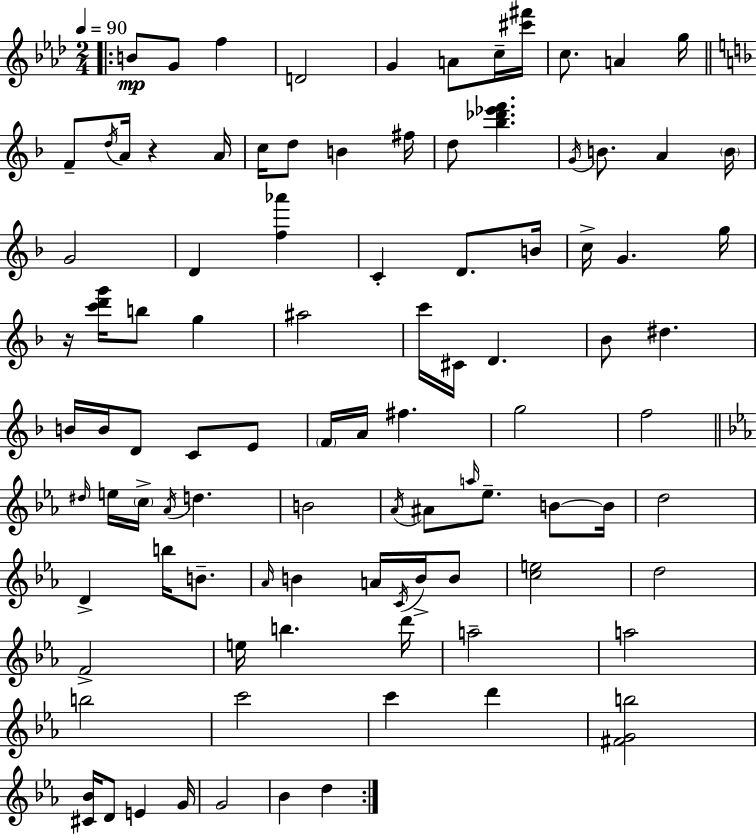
X:1
T:
M:2/4
L:1/8
Q:1/4=90
K:Fm
|: !mp!=B G f2 | =D4 | G2 =A !tenuto!c/2 [^c'^f']/2 | c3/2 =A2 g/2 ||
K:F
!tenuto!F {/d/2} A/2 z2 A/2 | c/2 d =B2 ^f/2 | d [b_d'_e'f']3 | {/G/2} =B3/2 A2 =B/2 |
G4 | D2 [f_a']2 | .C2 D3/2 =B/2 | !accent!c/2 G3 g/2 |
z/2 [c'd'g']/2 =b g2 | ^a4 | c'/2 ^C/2 D3 | B ^d3 |
=B/2 =B/2 D C E | F/2 A/2 ^f3 | g4 | f4 ||
K:Cm
{^d/2} =e/2 !accent!c/2 {/A/2} =d3 | =B4 | {/A/2} ^A {=a/2} !tenuto!e3/2 =B- =B/2 | d4 |
!accent!D2 =b/2 !tenuto!=B3/2 | {A/2} =B2 =A/2 {/C/2} !accent!=B/2 =B | [c=e]4 | d4 |
!accent!F4 | =e/2 =b3 d'/2 | !tenuto!=a4 | =a4 |
=b4 | c'4 | c'2 d'2 | [^FG=b]4 |
[^CB]/2 D =E2 G/2 | G4 | B2 d2 :|